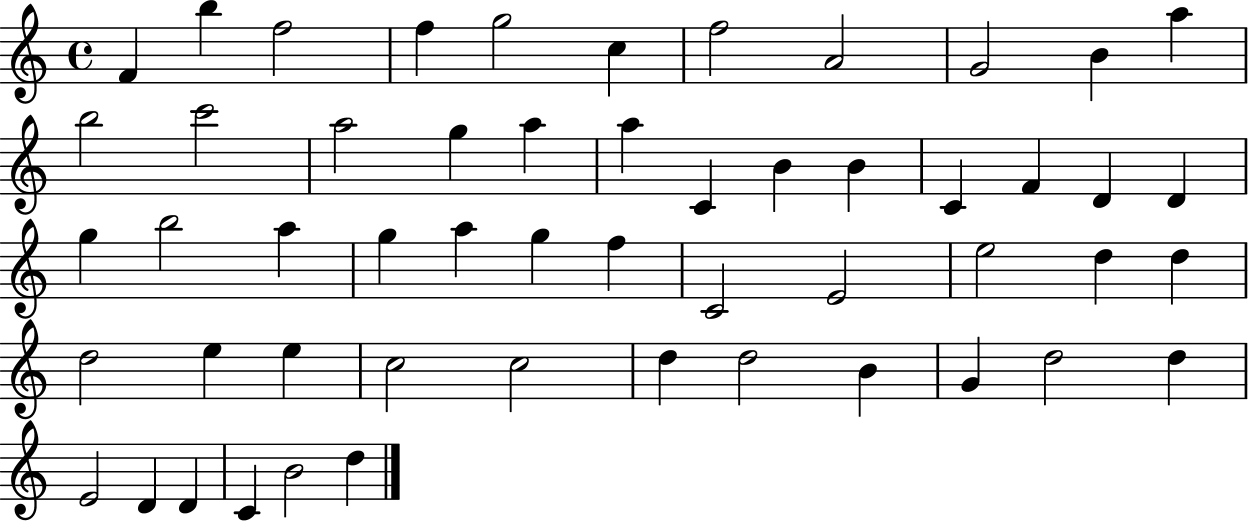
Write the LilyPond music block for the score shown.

{
  \clef treble
  \time 4/4
  \defaultTimeSignature
  \key c \major
  f'4 b''4 f''2 | f''4 g''2 c''4 | f''2 a'2 | g'2 b'4 a''4 | \break b''2 c'''2 | a''2 g''4 a''4 | a''4 c'4 b'4 b'4 | c'4 f'4 d'4 d'4 | \break g''4 b''2 a''4 | g''4 a''4 g''4 f''4 | c'2 e'2 | e''2 d''4 d''4 | \break d''2 e''4 e''4 | c''2 c''2 | d''4 d''2 b'4 | g'4 d''2 d''4 | \break e'2 d'4 d'4 | c'4 b'2 d''4 | \bar "|."
}